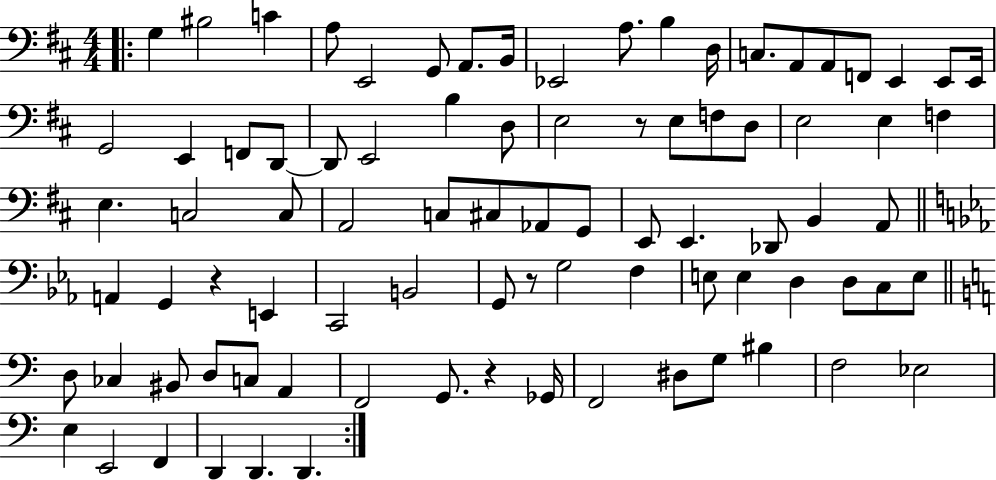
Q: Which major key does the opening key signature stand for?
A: D major